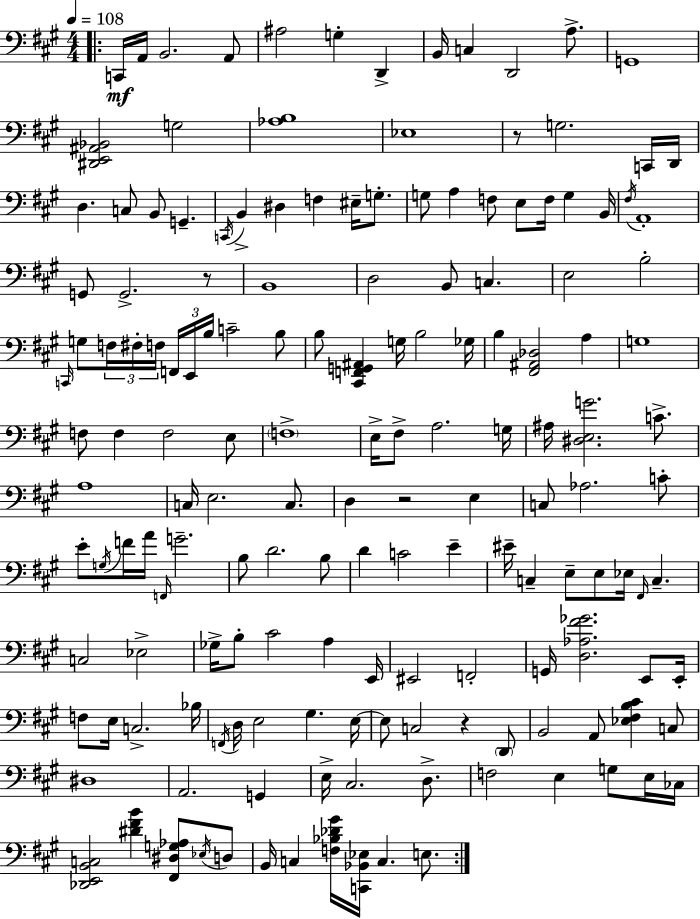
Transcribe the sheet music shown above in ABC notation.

X:1
T:
M:4/4
L:1/8
Q:1/4=108
K:A clef=bass
|: !mf!=C,,/2 A,,/2 B,,6 A,, | ^A,4 .=G,2 !accent!D,,2 | B,,/2 =C,2 D,,4 !accent!A,3/2 | =G,,8 |
[^D,,E,,^A,,_B,,]4 =G,4 | [_A,B,]8 | _E,8 | z =G,6 =C,,/2 D,,/2 |
D,3 =C, B,, !tenuto!=G,,3 | {/=C,,/2} !accent!B,,2 ^D,2 =F,2 !tenuto!^E,/2 .=G,3/2 | =G, A,2 =F, E, =F,/2 =G,2 B,,/2 | {/F,/2} .A,,8 |
=G,, !accent!=G,,6 z | B,,8 | D,4 B,, =C,3 | E,4 .B,4 |
{=C,,/2} =G, (3=F,/2 .^F,/2 =F,/2 (3=F,,/2 E,,/2 B,/2 !tenuto!=C4 B, | B, [C,,=F,,=G,,^A,,]2 =G,/2 B,4 _G,/2 | B,2 [F,,^A,,_D,]4 =A,2 | =G,8 |
=F, =F,2 =F,4 E, | !accent!=F,8 | !accent!E,/2 !accent!F, A,6 =G,/2 | ^A,/2 [^D,E,=G]6 !accent!=C3/2 |
A,8 | =C,/2 E,6 =C,3/2 | D,2 z4 E,2 | =C, _A,6 .=C |
.E {/=G,/2} =F/2 A/2 {=F,,/2} !tenuto!=G6 | B, D6 B, | D2 =C4 !tenuto!E2 | !tenuto!^E/2 !tenuto!=C,2 !tenuto!=E, =E, _E,/2 {F,,/2} !tenuto!=C,3 |
=C,4 !accent!_E,4 | !accent!_G,/2 .B, C4 A,2 E,,/2 | ^E,,4 .=F,,4 | =G,,/2 [D,_A,F_G]6 E,, .E,,/2 |
=F, E,/2 !accent!=C,6 _B,/2 | {/=F,,/2} D,/2 E,4 G,3 E,/2- | E, =C,4 z2 D,, | B,,4 A,, [_E,F,B,C]2 =C, |
^D,8 | A,,6 =G,,2 | !accent!E,/2 C,6 !accent!D,3/2 | =F,4 E,2 =G, E,/2 _C,/2 |
[_D,,E,,B,,=C,]4 [^DFB]2 [F,,^D,=G,_A,] {/_E,/2} =D, | B,,/2 =C,2 [=F,_B,_DG]/2 [=C,,_B,,_E,]/2 =C,3 =E,3/2 :|